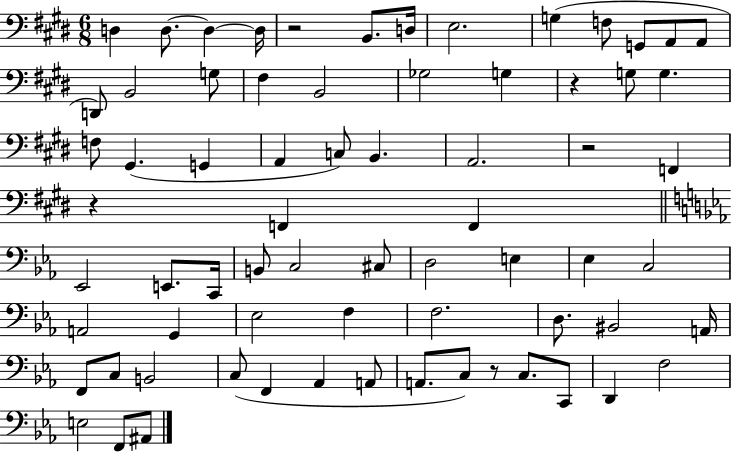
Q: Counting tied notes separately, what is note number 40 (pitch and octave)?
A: Eb3